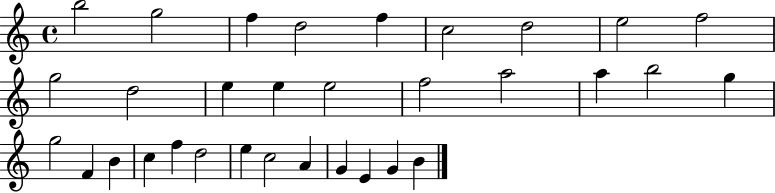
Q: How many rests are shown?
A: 0